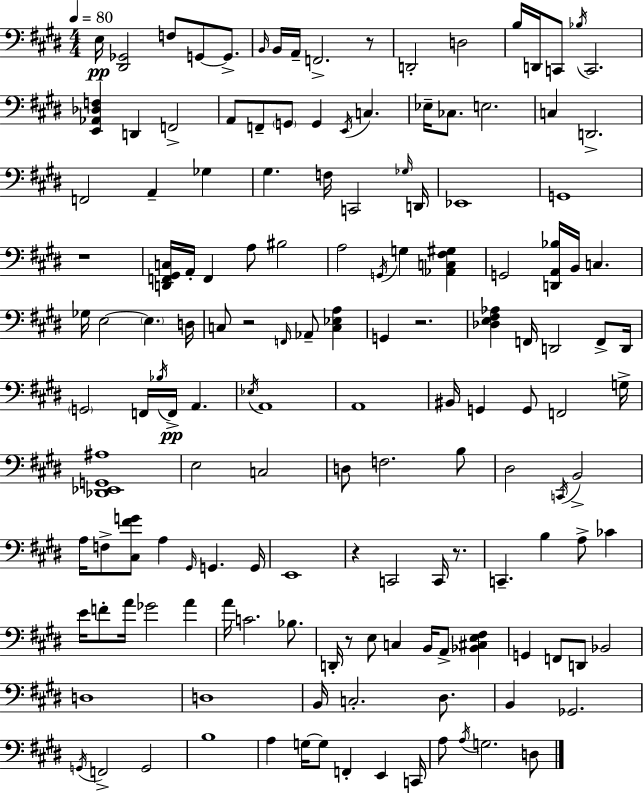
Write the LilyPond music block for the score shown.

{
  \clef bass
  \numericTimeSignature
  \time 4/4
  \key e \major
  \tempo 4 = 80
  e16\pp <dis, ges,>2 f8 g,8~ g,8.-> | \grace { b,16 } b,16 a,16-- f,2.-> r8 | d,2-. d2 | b16 d,16 c,8 \acciaccatura { bes16 } c,2. | \break <e, aes, des f>4 d,4 f,2-> | a,8 f,8-- \parenthesize g,8 g,4 \acciaccatura { e,16 } c4. | ees16-- ces8. e2. | c4 d,2.-> | \break f,2 a,4-- ges4 | gis4. f16 c,2 \grace { ges16 } d,16 | ees,1 | g,1 | \break r1 | <d, f, gis, c>16 a,16-. f,4 a8 bis2 | a2 \acciaccatura { g,16 } g4 <aes, c fis gis>4 | g,2 <d, a, bes>16 b,16 c4. | \break ges16 e2~ \parenthesize e4. d16 | c8 r2 \grace { f,16 } aes,8-- <c ees a>4 | g,4 r2. | <des e fis aes>4 f,16 d,2 f,8-> d,16 | \break \parenthesize g,2 f,16 \acciaccatura { bes16 } f,16->\pp a,4. | \acciaccatura { ees16 } a,1 | a,1 | bis,16 g,4 g,8 f,2 g16-> | \break <des, ees, g, ais>1 | e2 c2 | d8 f2. b8 | dis2 \acciaccatura { c,16 } b,2-> | \break a16 f8-> <cis fis' g'>8 a4 \grace { gis,16 } g,4. g,16 | e,1 | r4 c,2 c,16 r8. | c,4.-- b4 a8-> ces'4 | \break e'16 f'8-. a'16 ges'2 a'4 | a'16 c'2. bes8. | d,16-. r8 e8 c4 b,16 a,8-> <bes, cis e fis>4 | g,4 f,8 d,8 bes,2 | \break d1 | d1 | b,16 c2.-. dis8. | b,4 ges,2. | \break \acciaccatura { g,16 } f,2-> g,2 | b1 | a4 g16~ g8 f,4-. e,4 c,16 | a8 \acciaccatura { a16 } g2. d8 | \break \bar "|."
}